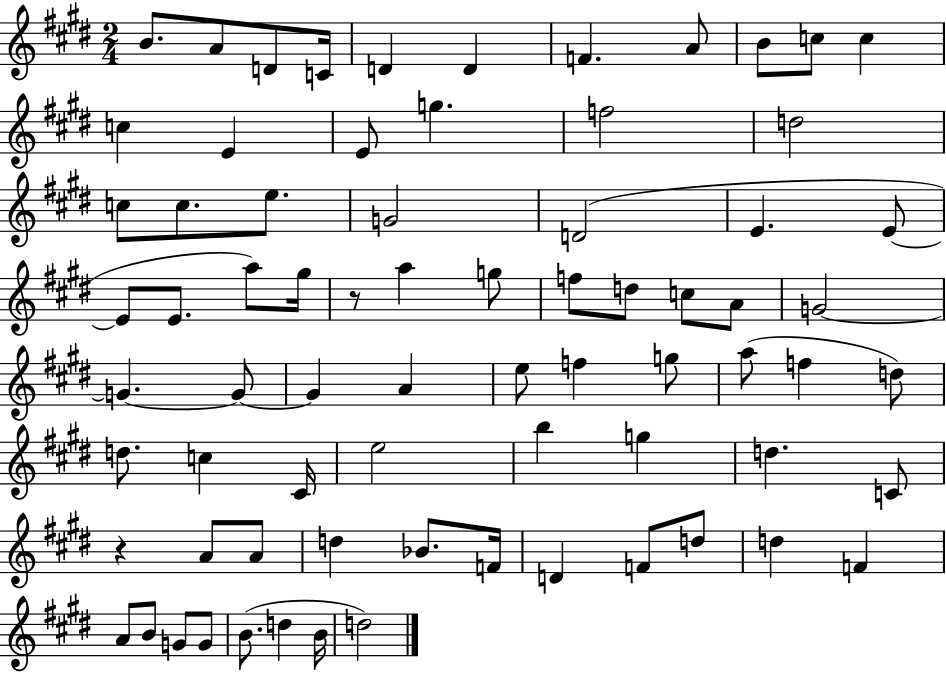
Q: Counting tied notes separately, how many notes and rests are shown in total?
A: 73